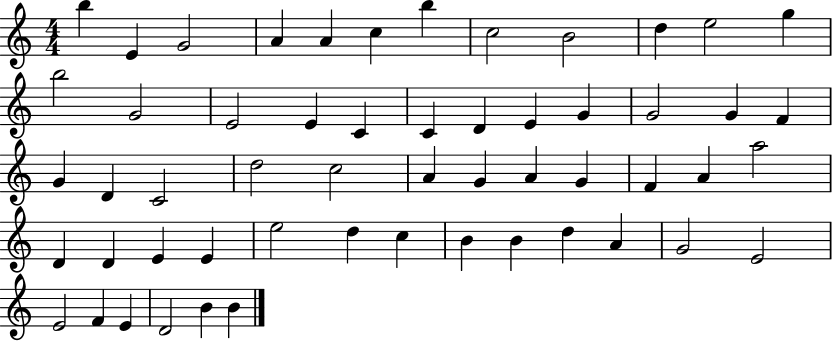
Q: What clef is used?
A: treble